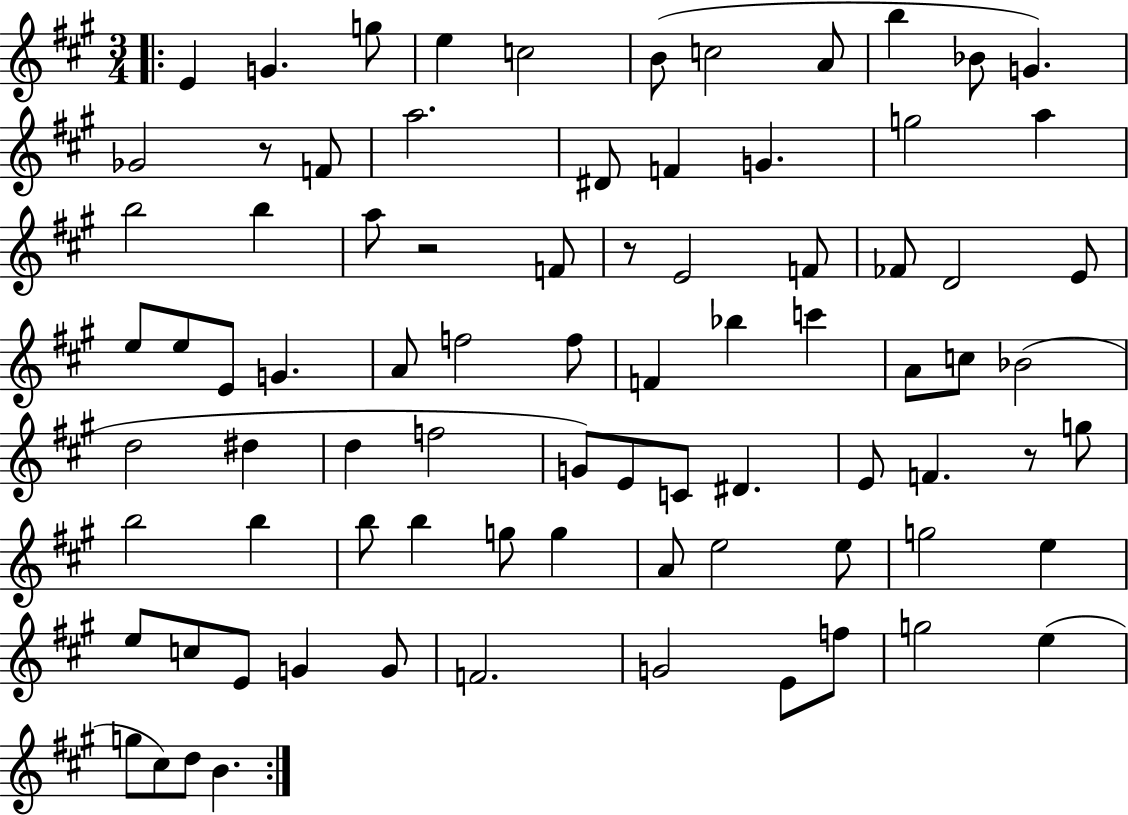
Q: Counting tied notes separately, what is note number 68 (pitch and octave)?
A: G4